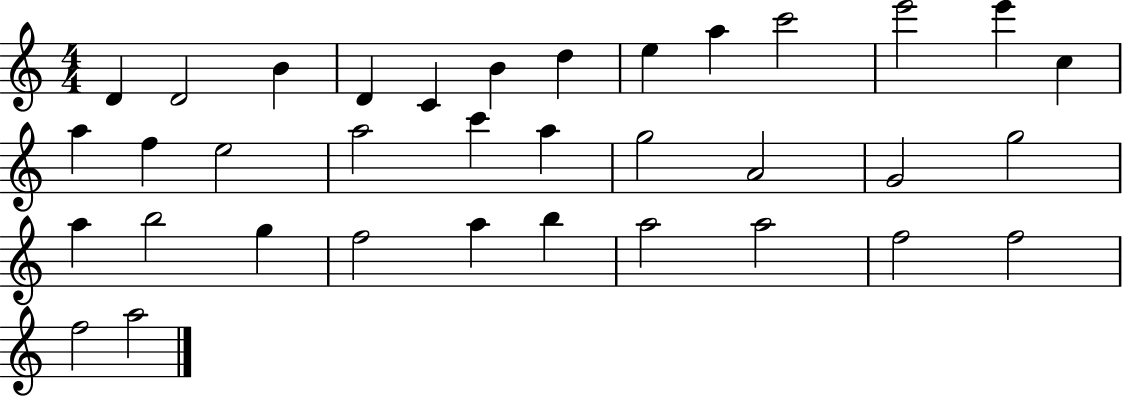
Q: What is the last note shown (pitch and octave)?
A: A5